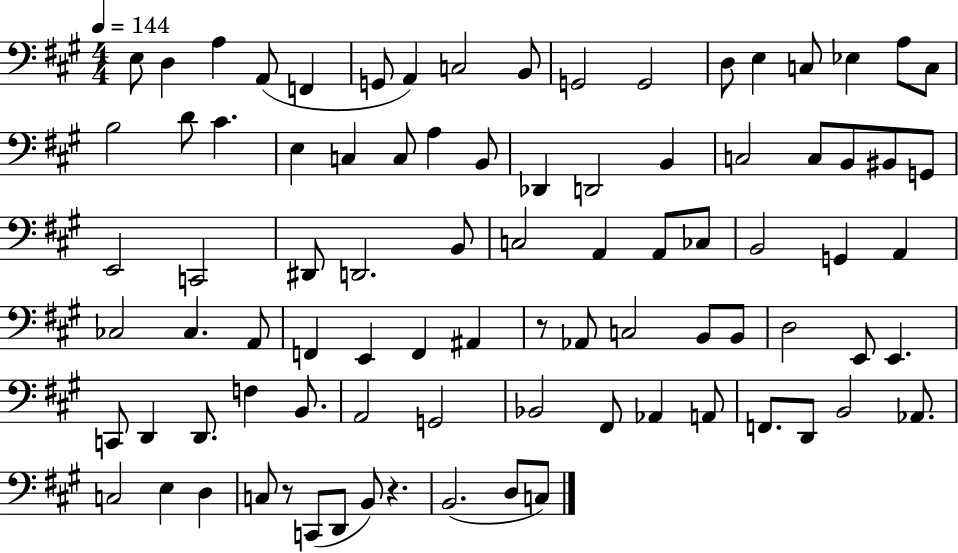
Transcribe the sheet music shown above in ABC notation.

X:1
T:
M:4/4
L:1/8
Q:1/4=144
K:A clef=bass
E, D,2 A,2 (A,, =F,,2 | =G,, A,,2) =C,4 B,, | =G,,4 =G,,4 | D, E,2 =C, _E,2 A, =C, |
B,4 D C3 | E,2 =C,2 =C, A,2 B,, | _D,,2 =D,,4 B,,2 | =C,4 =C, B,, ^B,, =G,, |
E,,4 =C,,4 | ^D,, =D,,6 B,, | =C,4 A,,2 A,, _C, | B,,4 =G,,2 A,,2 |
_C,4 _C,3 A,, | =F,,2 E,,2 =F,,2 ^A,,2 | z _A,, =C,4 B,, B,, | D,4 E,, E,,3 |
=C,, D,,2 D,,3/2 =F,2 B,,3/2 | A,,4 =G,,4 | _B,,4 F,, _A,,2 =A,, | =F,,3/2 D,, B,,4 _A,,3/2 |
=C,4 E,2 D,2 | =C, z (=C,, D,, B,,) z3 | (B,,6 D, =C,) |]